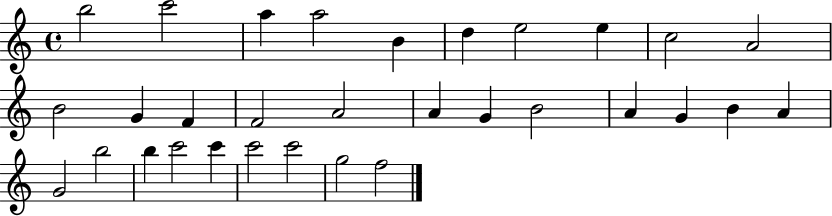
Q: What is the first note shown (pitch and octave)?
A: B5